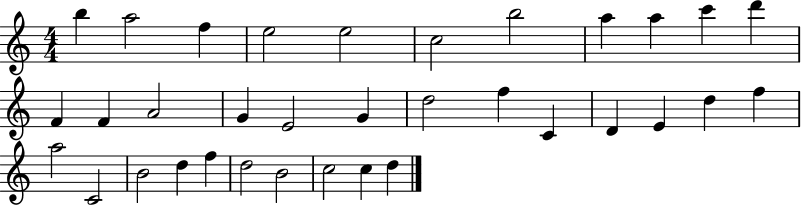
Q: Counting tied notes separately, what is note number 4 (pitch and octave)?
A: E5